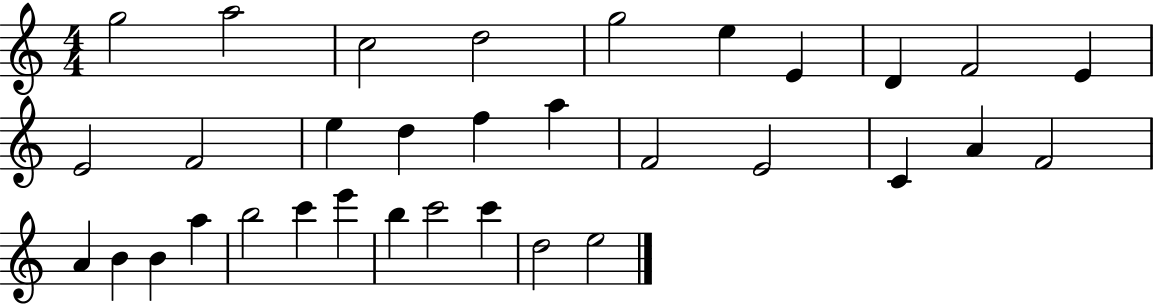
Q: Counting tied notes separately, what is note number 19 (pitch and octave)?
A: C4